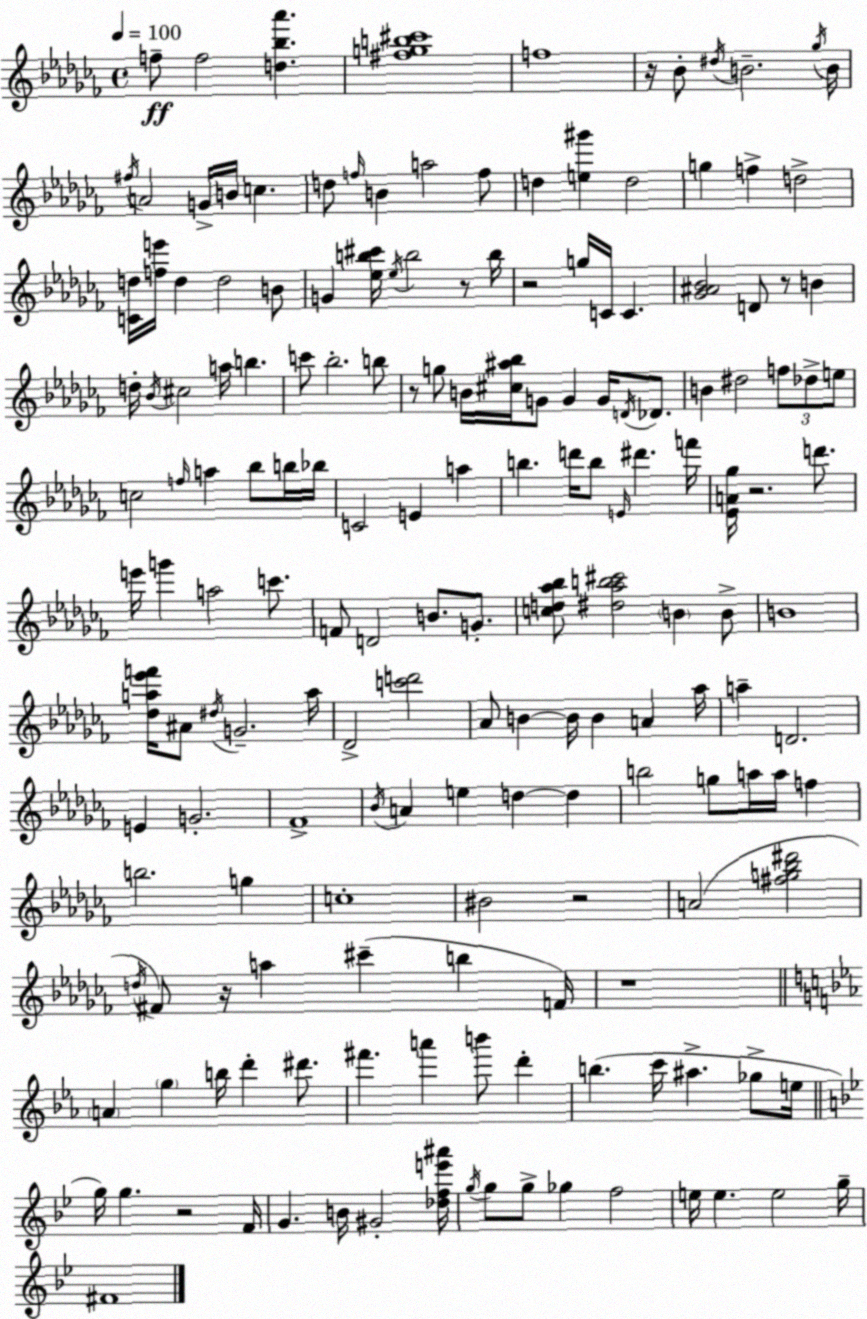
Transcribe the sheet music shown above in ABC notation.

X:1
T:
M:C
L:1/8
Q:1/4=100
K:Abm
!ff!!tenuto!=f =f4 [=dba']3 | [^f=g=b^c']8 | =f8 | z/2 .B {/^d/2} !tenuto!=B6 {/g/2} =B/2 |
{/^f/2} =A4 !accent!=G/2 =B/2 =c3 | =d {=f/2} =B2 =a4 =f | =d2 [=e^g']2 =d4 | =g2 !accent!=f2 !accent!=d4 |
[=C=d]/2 [=f=e']/2 =d2 =d4 =B | =G2 [e=b^c']/2 {/e/2} =b4 z =b/2 | z4 =g/2 =C/2 =C3 | [G^AB]4 =D z =B2 |
.=d/2 {/B/2} ^c4 =a/2 =b3 | =c' .b6 =b | z =g =B/2 [^c^a_b]/2 =G =G2 =G/2 {/=D/2} _D3/2 | =B2 ^d4 (3=f !accent!_d =e |
=c4 {=f/2} =a2 b =b/2 _b/2 | =C4 =E2 =a2 | =b3 =d'/2 =b {=E/2} ^d'3 =f'/2 | [E=Ag]/2 z6 =d'3/2 |
=e'/2 =g'2 =a4 =c'3/2 | =F =D4 =B3/2 .=G3/2 | [=c=dab] [^da=b^c']4 =B2 !accent!=B | =B8 |
[d=ae'=f']/2 ^A {/^d/2} !tenuto!=G6 =a/2 | !accent!D4 [=c'=d']4 | A =B2- =B/2 =B2 =A2 _a/2 | !tenuto!=a2 =D6 |
=E2 .=G6 | !accent!F8 | {/B/2} =A2 =e2 =d2- =d2 | =b4 =g =a/2 =a/2 =f2 |
=b6 =g2 | .=c8 | ^B4 z4 | (=A4 [^f=gb^d']4 |
{/=d/2} ^F) z/2 =a2 (!tenuto!^c'2 =b2 =F/2) | z8 ||
K:Eb
=A2 g2 =b/2 .d'2 ^d'3/2 | ^f'3 =a'2 =b' .d'2 | (=b3 c'/2 !accent!^a3 !accent!_g =e/2 ||
K:Bb
g/2) g3 z4 F/2 | G3 =B/2 .^G4 [_df=e'^a']/2 | {/g/2} g !accent!g _g2 f4 | =e/2 =e3 =e4 !tenuto!g/2 |
^F8 |]